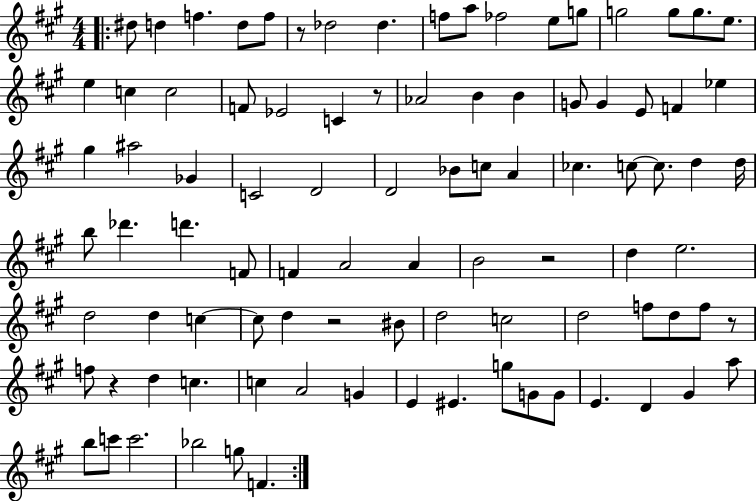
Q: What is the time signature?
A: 4/4